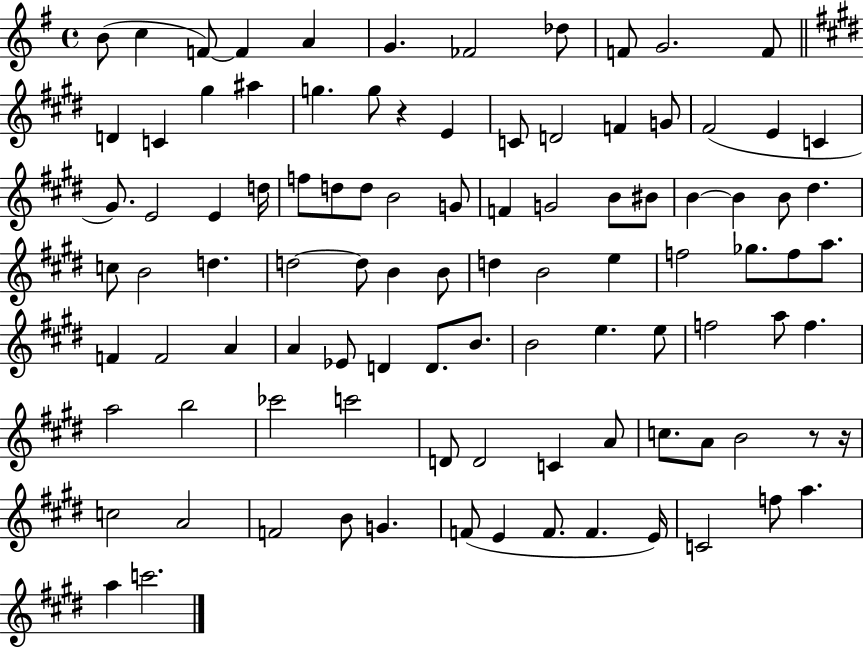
{
  \clef treble
  \time 4/4
  \defaultTimeSignature
  \key g \major
  b'8( c''4 f'8~) f'4 a'4 | g'4. fes'2 des''8 | f'8 g'2. f'8 | \bar "||" \break \key e \major d'4 c'4 gis''4 ais''4 | g''4. g''8 r4 e'4 | c'8 d'2 f'4 g'8 | fis'2( e'4 c'4 | \break gis'8.) e'2 e'4 d''16 | f''8 d''8 d''8 b'2 g'8 | f'4 g'2 b'8 bis'8 | b'4~ b'4 b'8 dis''4. | \break c''8 b'2 d''4. | d''2~ d''8 b'4 b'8 | d''4 b'2 e''4 | f''2 ges''8. f''8 a''8. | \break f'4 f'2 a'4 | a'4 ees'8 d'4 d'8. b'8. | b'2 e''4. e''8 | f''2 a''8 f''4. | \break a''2 b''2 | ces'''2 c'''2 | d'8 d'2 c'4 a'8 | c''8. a'8 b'2 r8 r16 | \break c''2 a'2 | f'2 b'8 g'4. | f'8( e'4 f'8. f'4. e'16) | c'2 f''8 a''4. | \break a''4 c'''2. | \bar "|."
}